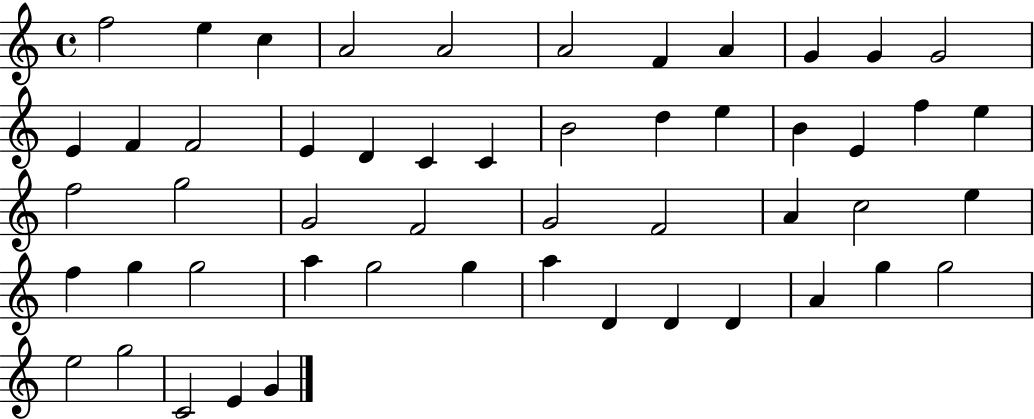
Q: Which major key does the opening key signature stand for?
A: C major